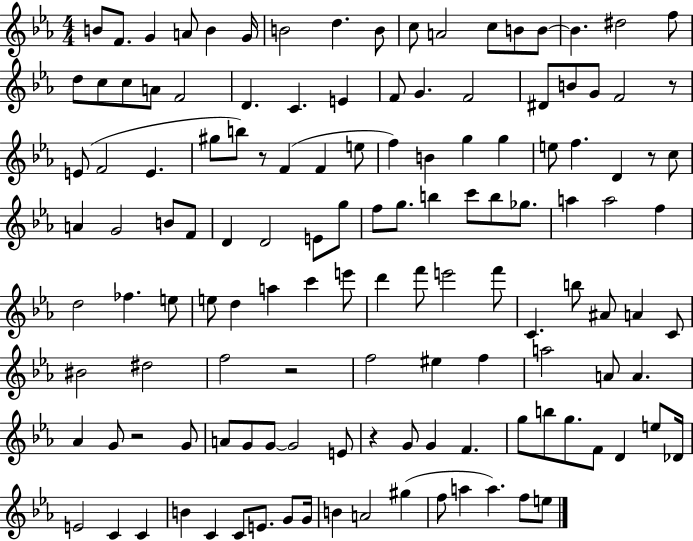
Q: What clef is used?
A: treble